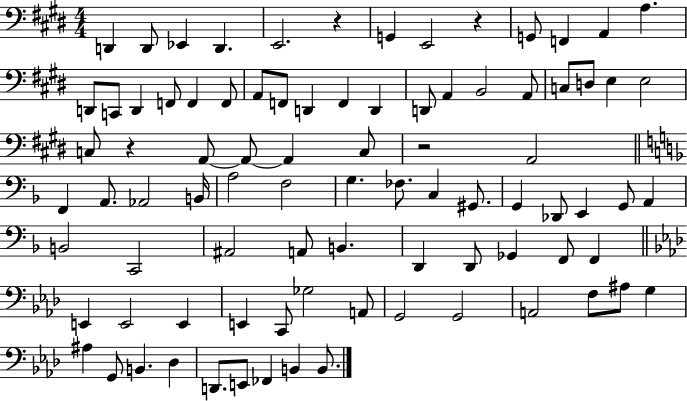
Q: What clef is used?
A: bass